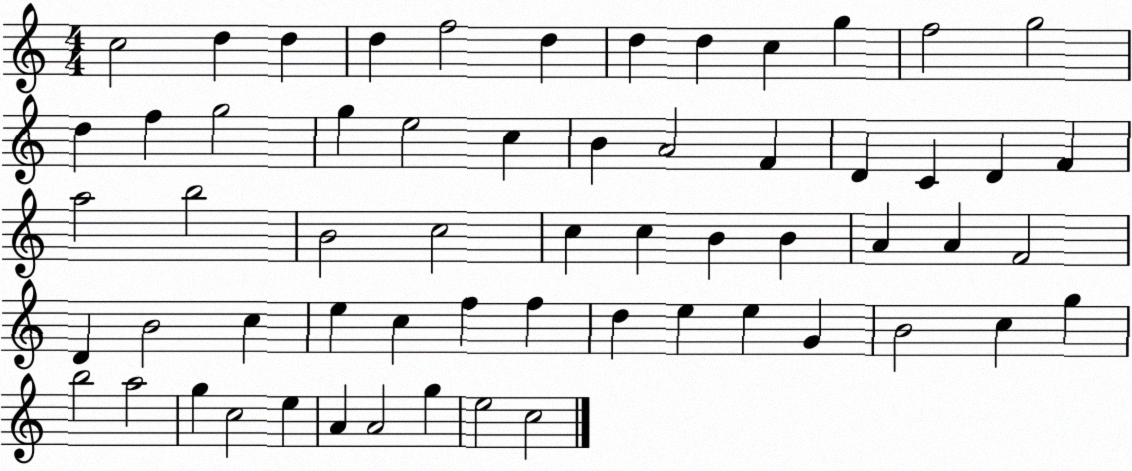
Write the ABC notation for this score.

X:1
T:
M:4/4
L:1/8
K:C
c4 d2 d2 | d2 f4 d2 | d2 d2 c2 g2 | f4 g4 |
d2 f2 g4 | g2 e4 c2 | B2 A4 F2 | D2 C2 D2 F2 |
a4 b4 | B4 c4 | c2 c2 B2 B2 | A2 A2 F4 |
D2 B4 c2 | e2 c2 f2 f2 | d2 e2 e2 G2 | B4 c2 g2 |
b4 a4 | g2 c4 e2 | A2 A4 g2 | e4 c4 |]